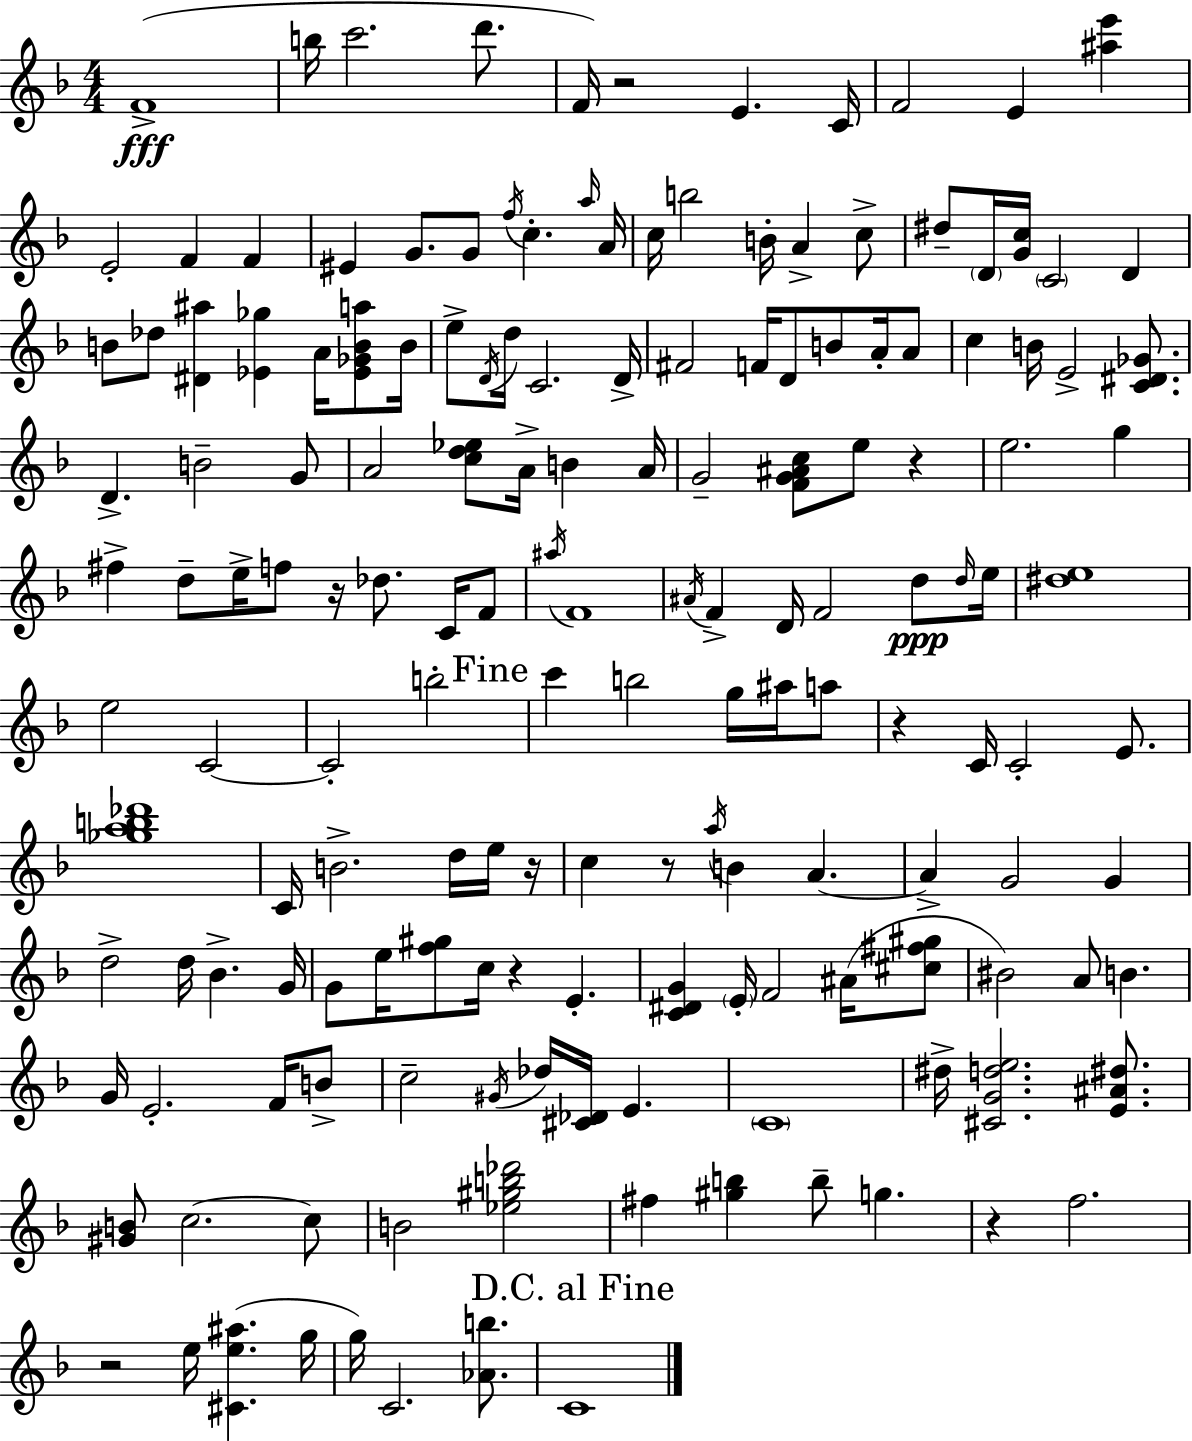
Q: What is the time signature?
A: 4/4